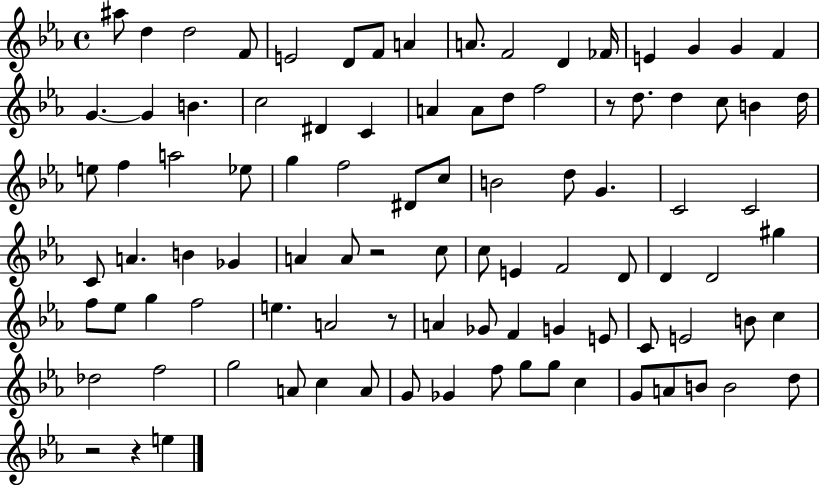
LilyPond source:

{
  \clef treble
  \time 4/4
  \defaultTimeSignature
  \key ees \major
  ais''8 d''4 d''2 f'8 | e'2 d'8 f'8 a'4 | a'8. f'2 d'4 fes'16 | e'4 g'4 g'4 f'4 | \break g'4.~ g'4 b'4. | c''2 dis'4 c'4 | a'4 a'8 d''8 f''2 | r8 d''8. d''4 c''8 b'4 d''16 | \break e''8 f''4 a''2 ees''8 | g''4 f''2 dis'8 c''8 | b'2 d''8 g'4. | c'2 c'2 | \break c'8 a'4. b'4 ges'4 | a'4 a'8 r2 c''8 | c''8 e'4 f'2 d'8 | d'4 d'2 gis''4 | \break f''8 ees''8 g''4 f''2 | e''4. a'2 r8 | a'4 ges'8 f'4 g'4 e'8 | c'8 e'2 b'8 c''4 | \break des''2 f''2 | g''2 a'8 c''4 a'8 | g'8 ges'4 f''8 g''8 g''8 c''4 | g'8 a'8 b'8 b'2 d''8 | \break r2 r4 e''4 | \bar "|."
}